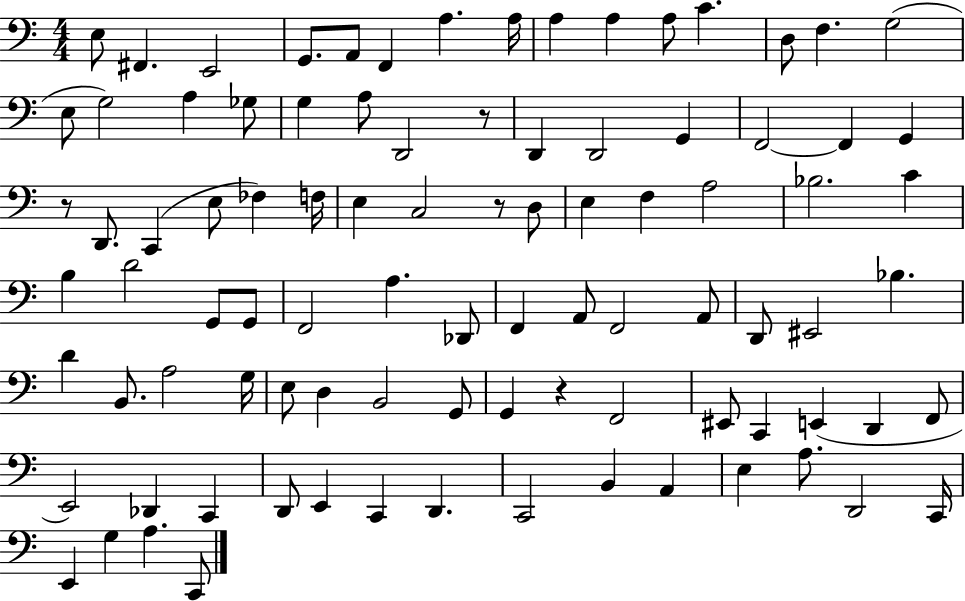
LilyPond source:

{
  \clef bass
  \numericTimeSignature
  \time 4/4
  \key c \major
  e8 fis,4. e,2 | g,8. a,8 f,4 a4. a16 | a4 a4 a8 c'4. | d8 f4. g2( | \break e8 g2) a4 ges8 | g4 a8 d,2 r8 | d,4 d,2 g,4 | f,2~ f,4 g,4 | \break r8 d,8. c,4( e8 fes4) f16 | e4 c2 r8 d8 | e4 f4 a2 | bes2. c'4 | \break b4 d'2 g,8 g,8 | f,2 a4. des,8 | f,4 a,8 f,2 a,8 | d,8 eis,2 bes4. | \break d'4 b,8. a2 g16 | e8 d4 b,2 g,8 | g,4 r4 f,2 | eis,8 c,4 e,4( d,4 f,8 | \break e,2) des,4 c,4 | d,8 e,4 c,4 d,4. | c,2 b,4 a,4 | e4 a8. d,2 c,16 | \break e,4 g4 a4. c,8 | \bar "|."
}